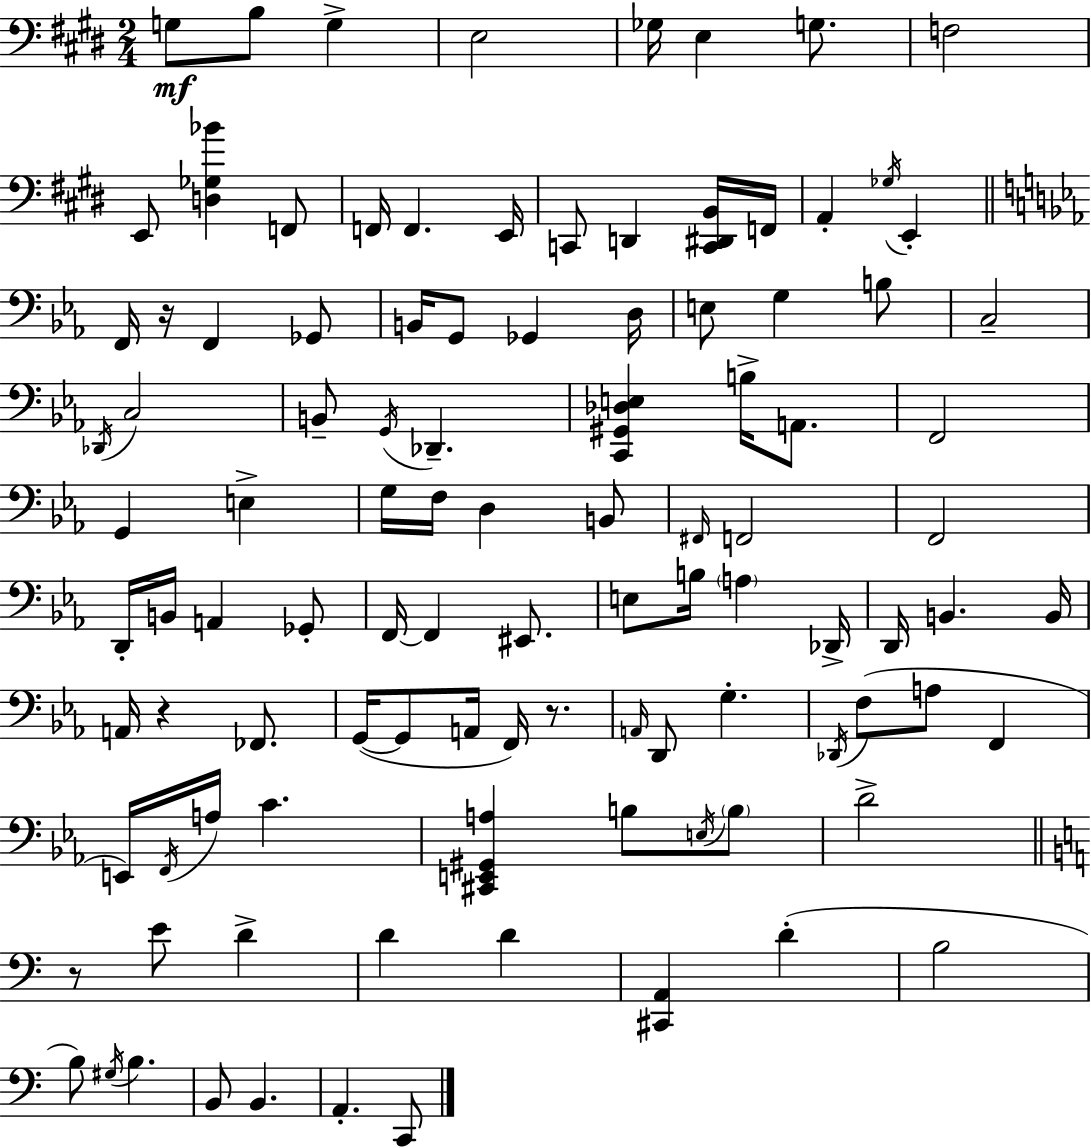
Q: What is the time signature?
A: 2/4